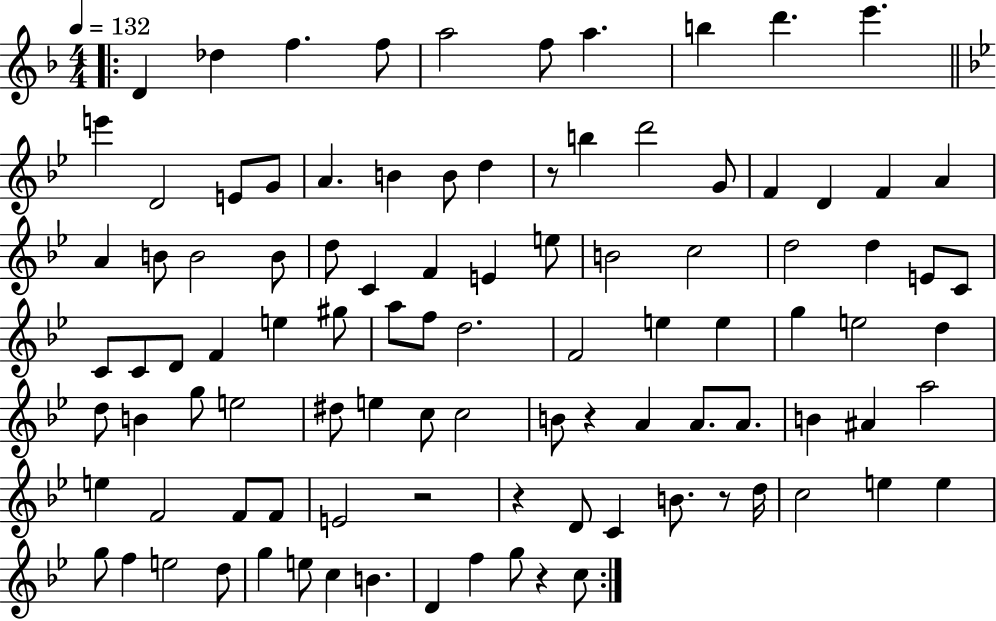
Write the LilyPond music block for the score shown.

{
  \clef treble
  \numericTimeSignature
  \time 4/4
  \key f \major
  \tempo 4 = 132
  \repeat volta 2 { \bar ".|:" d'4 des''4 f''4. f''8 | a''2 f''8 a''4. | b''4 d'''4. e'''4. | \bar "||" \break \key bes \major e'''4 d'2 e'8 g'8 | a'4. b'4 b'8 d''4 | r8 b''4 d'''2 g'8 | f'4 d'4 f'4 a'4 | \break a'4 b'8 b'2 b'8 | d''8 c'4 f'4 e'4 e''8 | b'2 c''2 | d''2 d''4 e'8 c'8 | \break c'8 c'8 d'8 f'4 e''4 gis''8 | a''8 f''8 d''2. | f'2 e''4 e''4 | g''4 e''2 d''4 | \break d''8 b'4 g''8 e''2 | dis''8 e''4 c''8 c''2 | b'8 r4 a'4 a'8. a'8. | b'4 ais'4 a''2 | \break e''4 f'2 f'8 f'8 | e'2 r2 | r4 d'8 c'4 b'8. r8 d''16 | c''2 e''4 e''4 | \break g''8 f''4 e''2 d''8 | g''4 e''8 c''4 b'4. | d'4 f''4 g''8 r4 c''8 | }
}